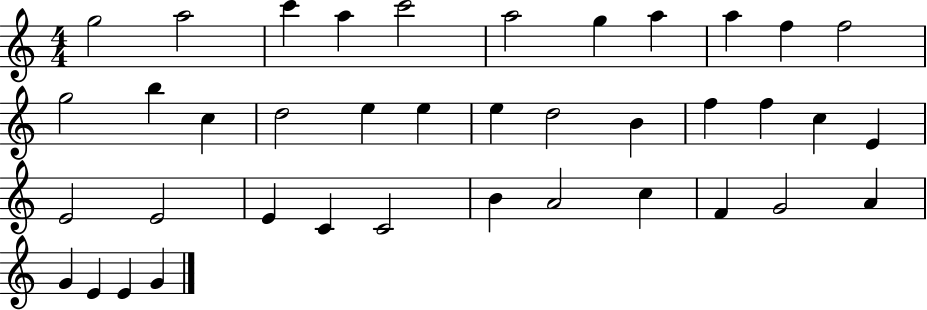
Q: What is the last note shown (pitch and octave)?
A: G4